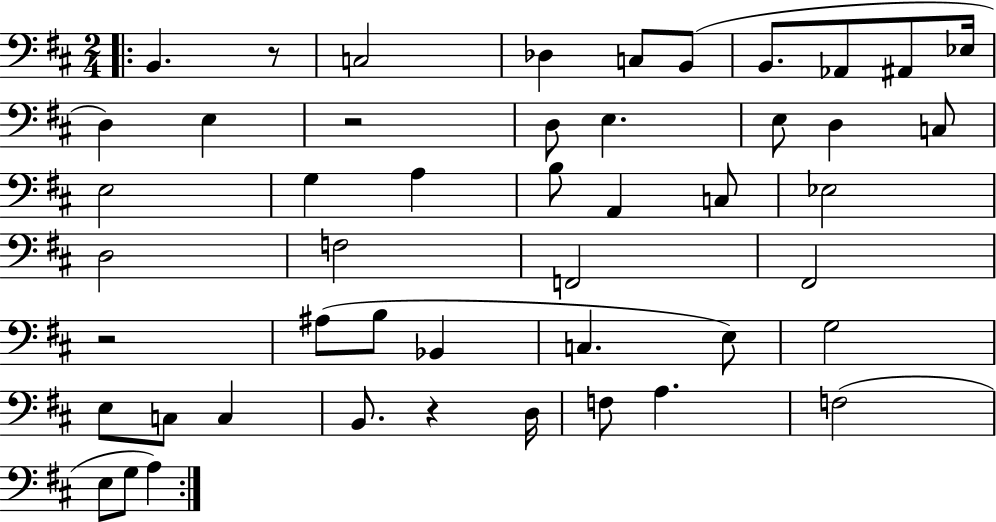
B2/q. R/e C3/h Db3/q C3/e B2/e B2/e. Ab2/e A#2/e Eb3/s D3/q E3/q R/h D3/e E3/q. E3/e D3/q C3/e E3/h G3/q A3/q B3/e A2/q C3/e Eb3/h D3/h F3/h F2/h F#2/h R/h A#3/e B3/e Bb2/q C3/q. E3/e G3/h E3/e C3/e C3/q B2/e. R/q D3/s F3/e A3/q. F3/h E3/e G3/e A3/q